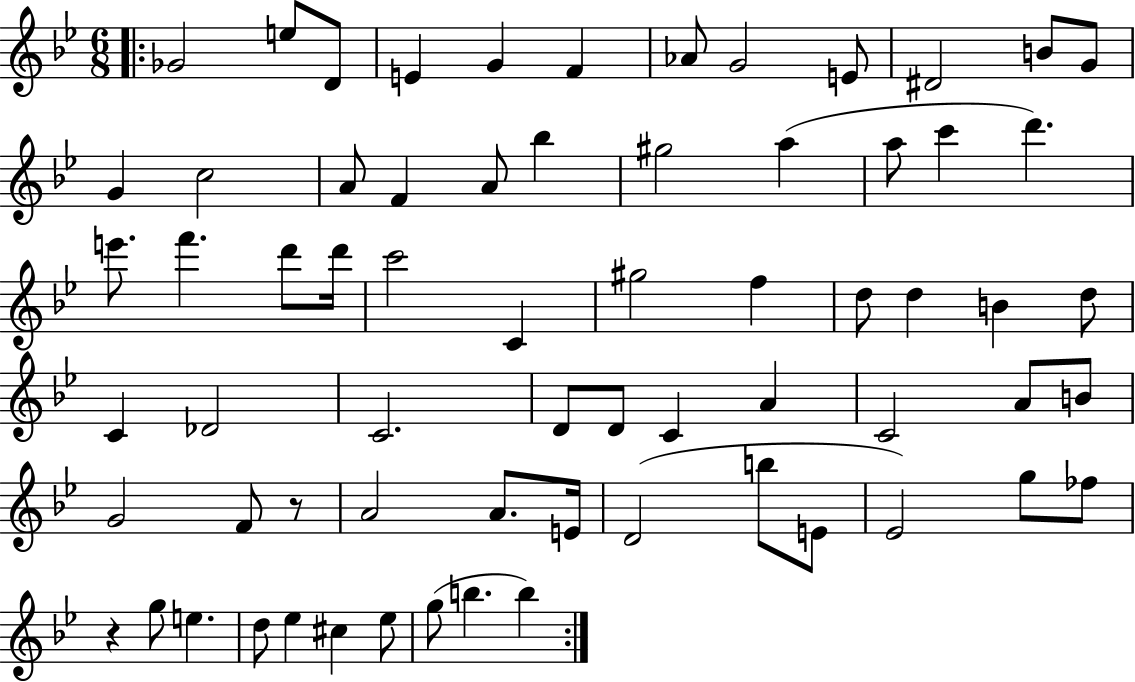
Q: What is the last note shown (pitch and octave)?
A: B5